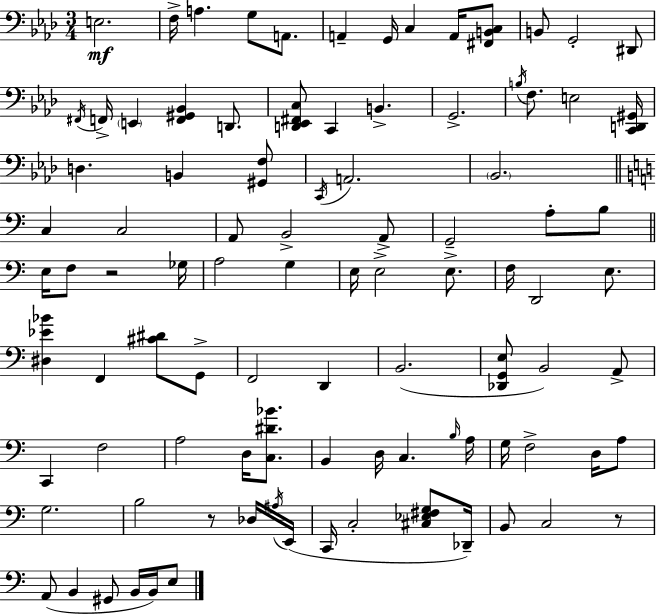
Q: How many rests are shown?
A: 3